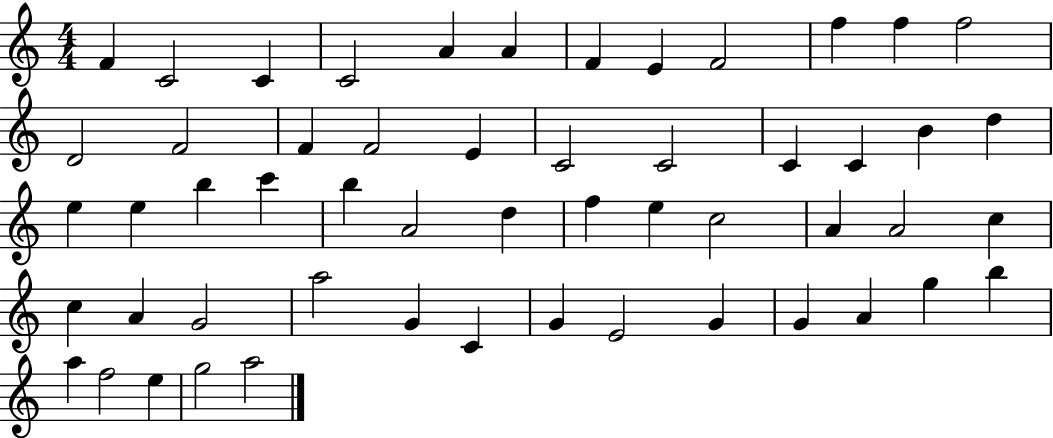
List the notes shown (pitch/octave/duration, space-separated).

F4/q C4/h C4/q C4/h A4/q A4/q F4/q E4/q F4/h F5/q F5/q F5/h D4/h F4/h F4/q F4/h E4/q C4/h C4/h C4/q C4/q B4/q D5/q E5/q E5/q B5/q C6/q B5/q A4/h D5/q F5/q E5/q C5/h A4/q A4/h C5/q C5/q A4/q G4/h A5/h G4/q C4/q G4/q E4/h G4/q G4/q A4/q G5/q B5/q A5/q F5/h E5/q G5/h A5/h